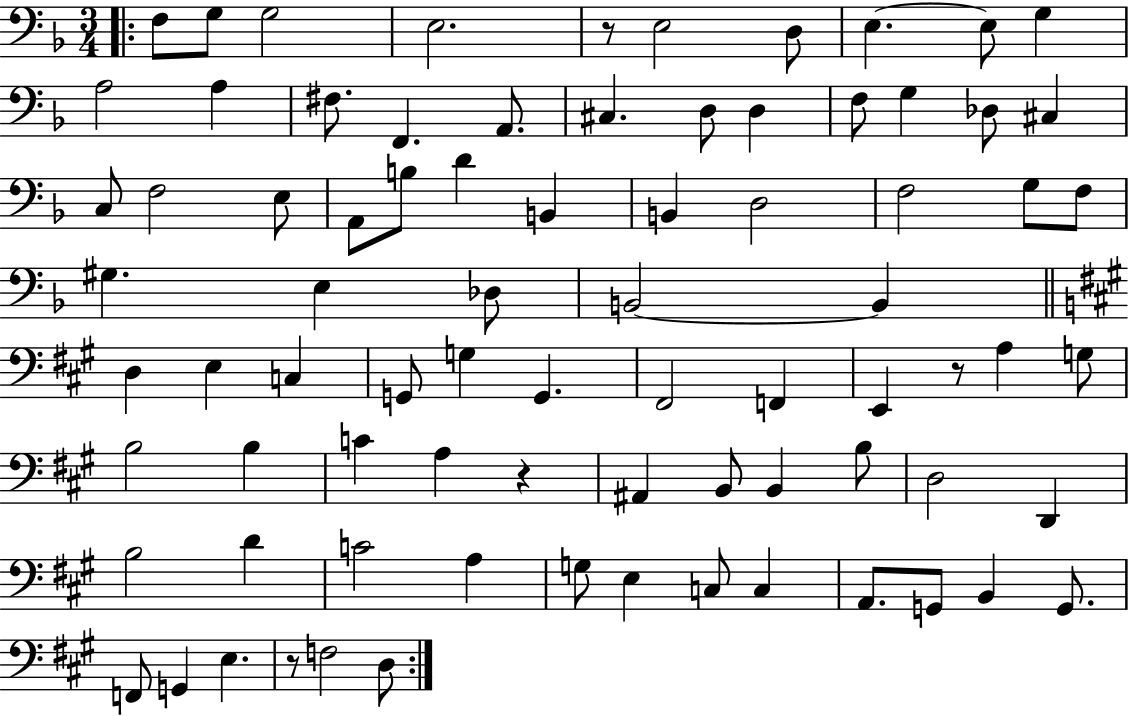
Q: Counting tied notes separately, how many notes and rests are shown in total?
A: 80